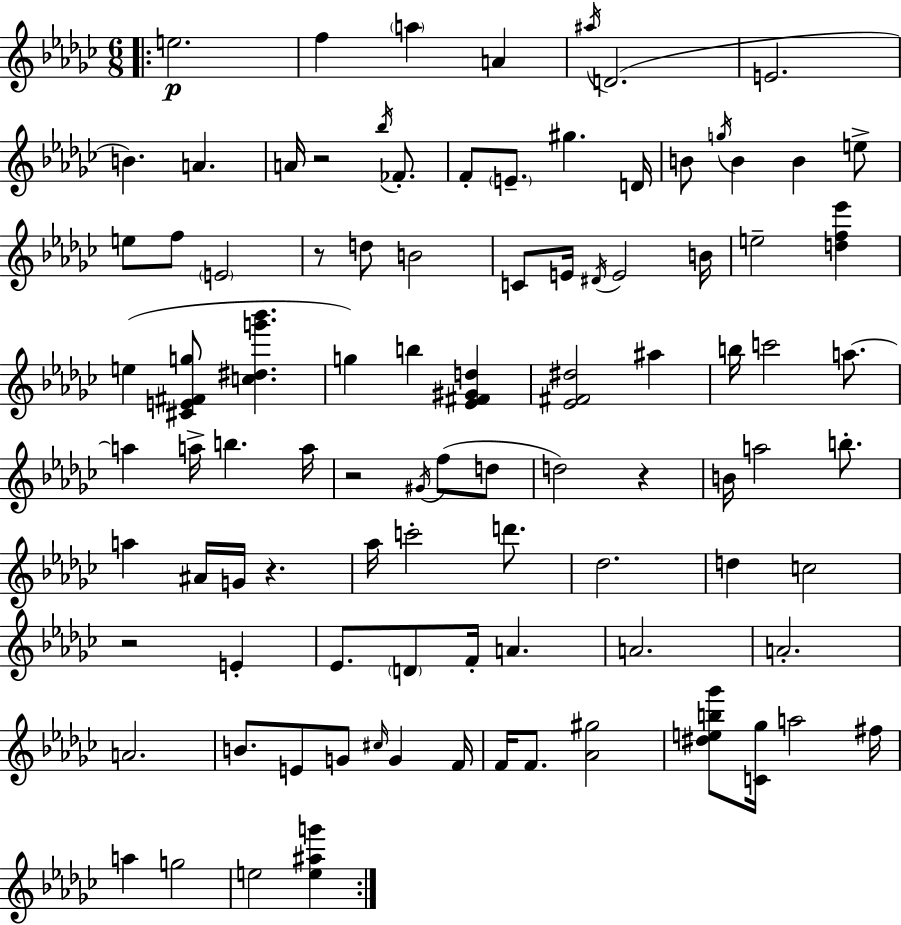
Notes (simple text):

E5/h. F5/q A5/q A4/q {A#5/s} D4/h. E4/h. B4/q. A4/q. A4/s R/h {Bb5/s} Fb4/e. F4/e E4/e. G#5/q. D4/s B4/e {G5/s} B4/q B4/q E5/e E5/e F5/e E4/h R/e D5/e B4/h C4/e E4/s {D#4/s} E4/h B4/s E5/h [D5,F5,Eb6]/q E5/q [C#4,E4,F#4,G5]/e [C5,D#5,G6,Bb6]/q. G5/q B5/q [Eb4,F#4,G#4,D5]/q [Eb4,F#4,D#5]/h A#5/q B5/s C6/h A5/e. A5/q A5/s B5/q. A5/s R/h {G#4/s} F5/e D5/e D5/h R/q B4/s A5/h B5/e. A5/q A#4/s G4/s R/q. Ab5/s C6/h D6/e. Db5/h. D5/q C5/h R/h E4/q Eb4/e. D4/e F4/s A4/q. A4/h. A4/h. A4/h. B4/e. E4/e G4/e {C#5/s} G4/q F4/s F4/s F4/e. [Ab4,G#5]/h [D#5,E5,B5,Gb6]/e [C4,Gb5]/s A5/h F#5/s A5/q G5/h E5/h [E5,A#5,G6]/q